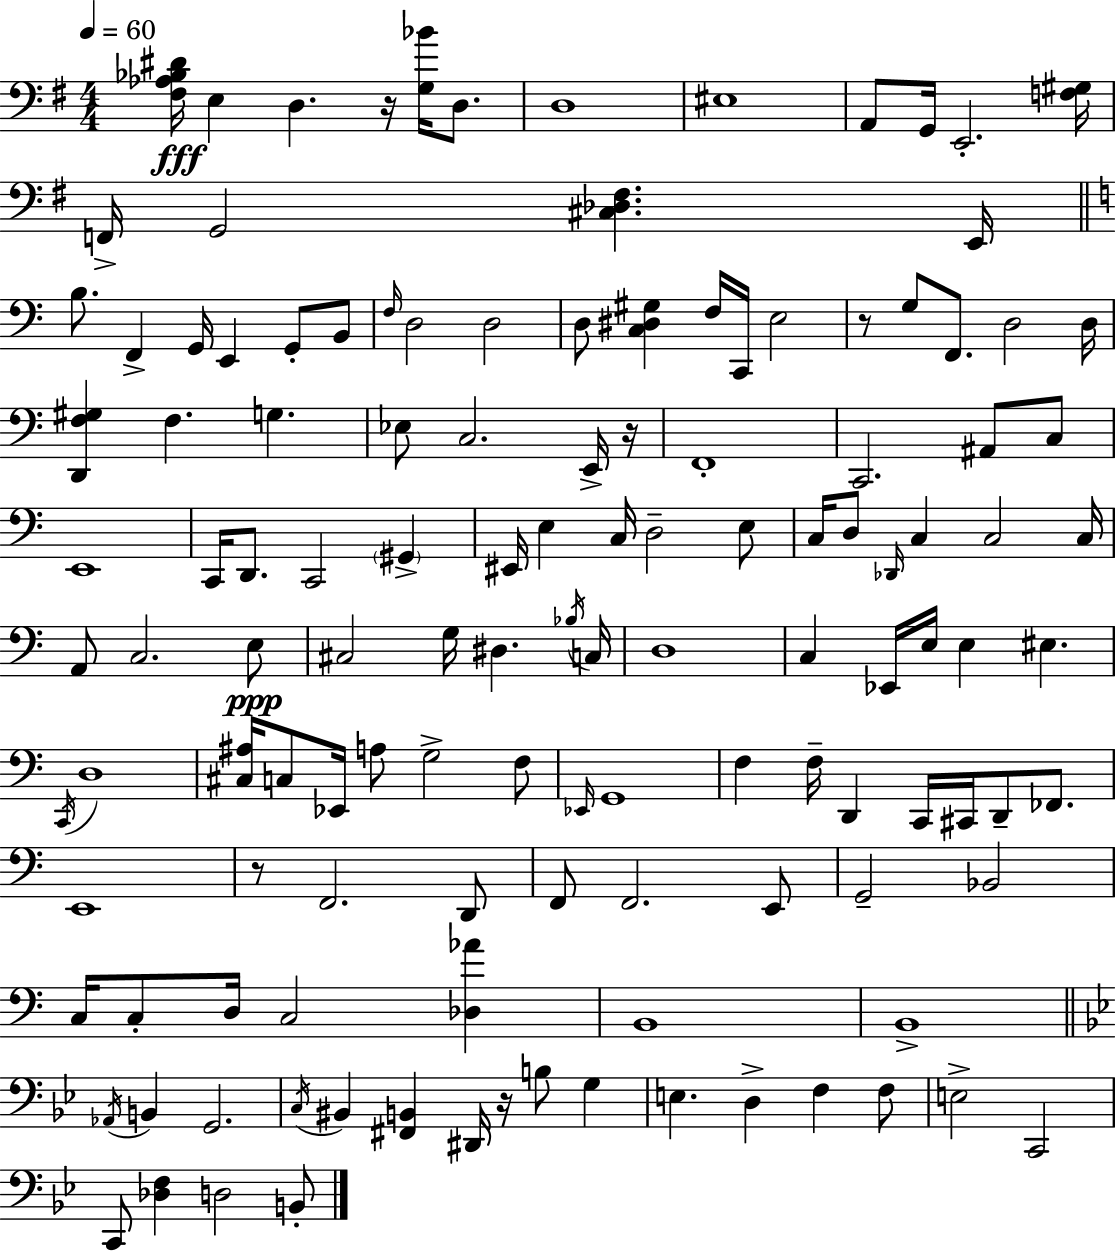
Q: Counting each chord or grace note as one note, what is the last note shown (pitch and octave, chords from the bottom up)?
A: B2